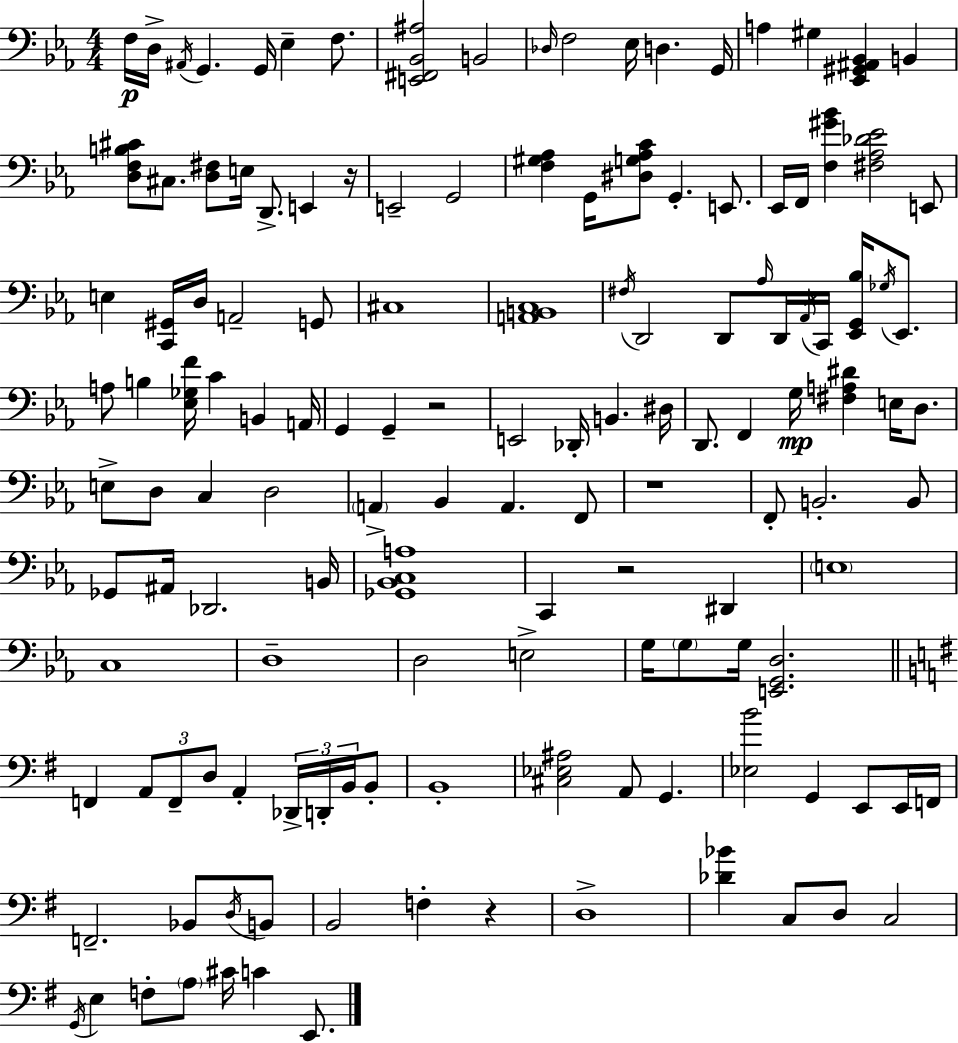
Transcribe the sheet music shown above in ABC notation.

X:1
T:
M:4/4
L:1/8
K:Cm clef=bass
!p!F,/2 !accent!D,/2 {/^A,,/2} G,,3 G,,/2 !tenuto!E,2 F,3/2 | [=E,,^F,,B,,^A,]4 =B,,4 | {_D,/2} F,4 E,/2 =D,3 G,,/2 | =A,2 ^G,2 [E,,^G,,^A,,B,,]2 =B,,2 |
[D,F,=B,^C] ^C,3/2 [D,^F,] =E,/2 !accent!D,,3/2 =E,,2 z/2 | !tenuto!=E,,4 G,,4 | [F,^G,A,]2 =G,,/2 [^D,=G,A,C] .=G,,3 =E,,3/2 | E,,/2 F,,/2 [F,^GB]2 [^F,A,_DE]4 =E,, |
=E,2 [C,,^G,,]/2 D,/2 !tenuto!=A,,4 =G,, | ^C,8 | [=A,,=B,,C,]8 | {/^F,/2} D,,4 D,, {A,/2} D,,/2 {/A,,/2} C,,/2 [E,,G,,B,]/2 {/_G,/2} E,,3/2 |
=A, =B,2 [E,_G,F]/2 C2 =B,,2 =A,,/2 | G,,2 !tenuto!G,,2 z4 | =E,,4 ._D,,/2 =B,,3 ^D,/2 | D,,3/2 F,,2 !mp!G,/2 [^F,=A,^D]2 =E,/2 =D,3/2 |
!accent!=E, D, C,2 D,4 | !accent!=A,,2 B,,2 =A,,3 F,, | z8 | .F,, .=B,,6 =B,, |
_G,, ^A,,/2 _D,,6 =B,,/2 | [_G,,B,,C,=A,]8 | C,,2 z4 ^D,,2 | =E,8 |
C,8 | !tenuto!D,8 | D,4 !accent!=E,4 | G,/2 G, G,/2 [=E,,G,,D,]6 ||
K:G clef=bass
=F,,2 (3A,, !tenuto!=F,, D, .A,,2 (3!accent!_D,,/2 .=D,,/2 B,,/2 .B,, | .B,,8 | [^C,_E,^A,]4 =A,, G,,3 | [_E,B]4 G,,2 =E,, =E,,/2 =F,,/2 |
!tenuto!=F,,6 _B,, {/D,/2} =B,, | B,,4 .=F,2 z2 | !accent!D,8 | [_D_B]2 C, =D, C,4 |
{/G,,/2} E,2 .=F, A, ^C/2 =C2 E,,3/2 |]